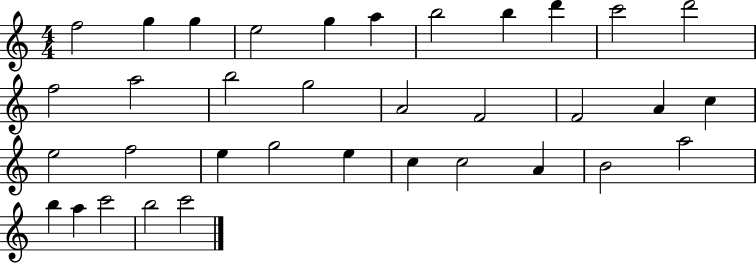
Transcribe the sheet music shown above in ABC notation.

X:1
T:
M:4/4
L:1/8
K:C
f4 g2 g2 | e4 g2 a2 | b4 b2 d'2 | c'4 d'4 |
f4 a4 | b4 g4 | A4 F4 | F4 A2 c2 |
e4 f4 | e2 g4 e2 | c2 c4 A2 | B4 a4 |
b2 a2 c'4 | b4 c'4 |]